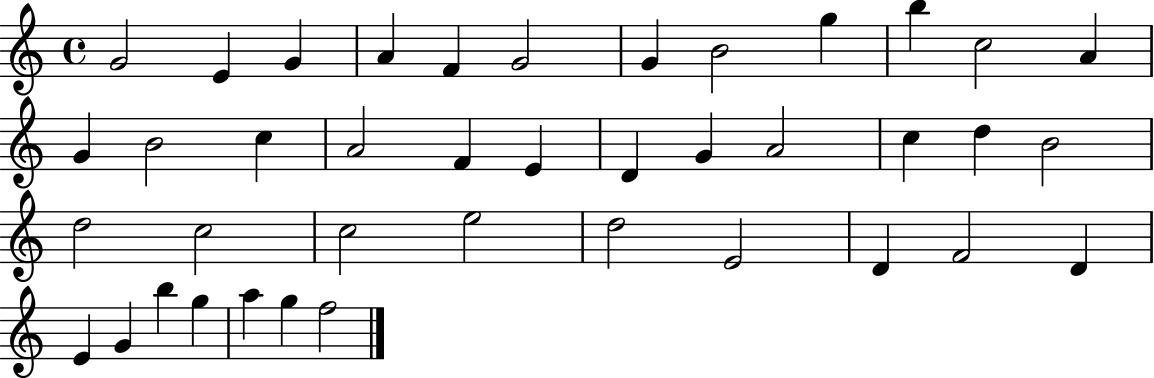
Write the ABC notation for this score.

X:1
T:
M:C
L:1/8
K:C
G4 E2 G2 | A2 F2 G4 | G2 B4 g2 | b2 c4 A2 |
G2 B4 c2 | A4 F2 E2 | D2 G2 A4 | c2 d2 B4 |
d4 c4 | c4 e4 | d4 E4 | D2 F4 D2 |
E2 G2 b2 g2 | a2 g2 f4 |]